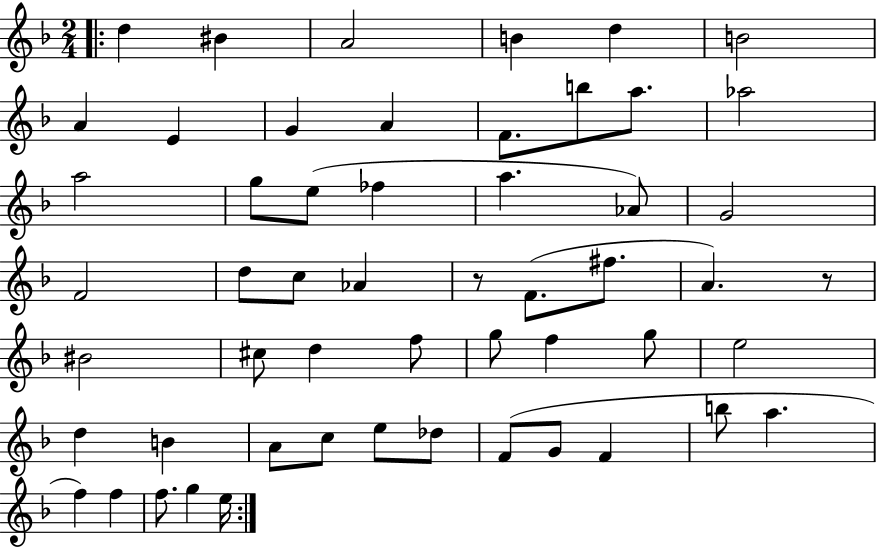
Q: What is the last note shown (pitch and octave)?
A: E5